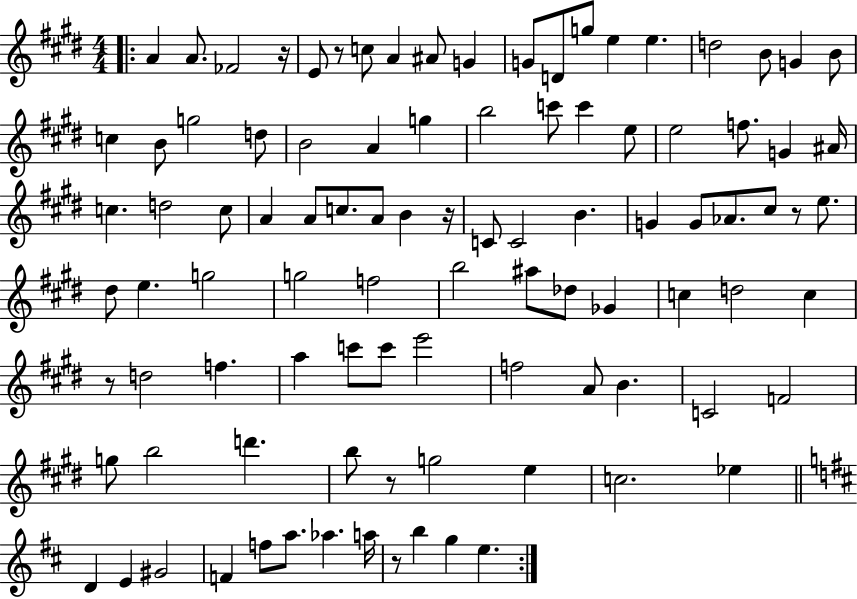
X:1
T:
M:4/4
L:1/8
K:E
|: A2 A3/2 _F4 z/2 | E z =c A2 ^A =G2 | =G =D =g e2 e3 | =d4 B =G2 B |
=c2 B =g4 =d | B4 A2 =g2 | b4 =c' =c'2 e | e4 =f3/2 =G2 ^A/2 |
=c3 =d4 =c | A2 A =c3/2 A B2 z/2 | =C =C4 B3 | =G2 =G _A3/2 c z e3/2 |
d e3 =g4 | =g4 =f4 | b4 ^a _d _G2 | =c2 =d4 =c2 |
z =d4 =f3 | a2 =c' =c' e'4 | =f4 A B3 | =C4 =F4 |
=g b4 =d'3 | b z =g4 e2 | =c6 _e2 ||
K:D
D2 E2 ^G4 | =F2 =f a3/2 _a3 =a/2 | z b2 g2 e3 :|